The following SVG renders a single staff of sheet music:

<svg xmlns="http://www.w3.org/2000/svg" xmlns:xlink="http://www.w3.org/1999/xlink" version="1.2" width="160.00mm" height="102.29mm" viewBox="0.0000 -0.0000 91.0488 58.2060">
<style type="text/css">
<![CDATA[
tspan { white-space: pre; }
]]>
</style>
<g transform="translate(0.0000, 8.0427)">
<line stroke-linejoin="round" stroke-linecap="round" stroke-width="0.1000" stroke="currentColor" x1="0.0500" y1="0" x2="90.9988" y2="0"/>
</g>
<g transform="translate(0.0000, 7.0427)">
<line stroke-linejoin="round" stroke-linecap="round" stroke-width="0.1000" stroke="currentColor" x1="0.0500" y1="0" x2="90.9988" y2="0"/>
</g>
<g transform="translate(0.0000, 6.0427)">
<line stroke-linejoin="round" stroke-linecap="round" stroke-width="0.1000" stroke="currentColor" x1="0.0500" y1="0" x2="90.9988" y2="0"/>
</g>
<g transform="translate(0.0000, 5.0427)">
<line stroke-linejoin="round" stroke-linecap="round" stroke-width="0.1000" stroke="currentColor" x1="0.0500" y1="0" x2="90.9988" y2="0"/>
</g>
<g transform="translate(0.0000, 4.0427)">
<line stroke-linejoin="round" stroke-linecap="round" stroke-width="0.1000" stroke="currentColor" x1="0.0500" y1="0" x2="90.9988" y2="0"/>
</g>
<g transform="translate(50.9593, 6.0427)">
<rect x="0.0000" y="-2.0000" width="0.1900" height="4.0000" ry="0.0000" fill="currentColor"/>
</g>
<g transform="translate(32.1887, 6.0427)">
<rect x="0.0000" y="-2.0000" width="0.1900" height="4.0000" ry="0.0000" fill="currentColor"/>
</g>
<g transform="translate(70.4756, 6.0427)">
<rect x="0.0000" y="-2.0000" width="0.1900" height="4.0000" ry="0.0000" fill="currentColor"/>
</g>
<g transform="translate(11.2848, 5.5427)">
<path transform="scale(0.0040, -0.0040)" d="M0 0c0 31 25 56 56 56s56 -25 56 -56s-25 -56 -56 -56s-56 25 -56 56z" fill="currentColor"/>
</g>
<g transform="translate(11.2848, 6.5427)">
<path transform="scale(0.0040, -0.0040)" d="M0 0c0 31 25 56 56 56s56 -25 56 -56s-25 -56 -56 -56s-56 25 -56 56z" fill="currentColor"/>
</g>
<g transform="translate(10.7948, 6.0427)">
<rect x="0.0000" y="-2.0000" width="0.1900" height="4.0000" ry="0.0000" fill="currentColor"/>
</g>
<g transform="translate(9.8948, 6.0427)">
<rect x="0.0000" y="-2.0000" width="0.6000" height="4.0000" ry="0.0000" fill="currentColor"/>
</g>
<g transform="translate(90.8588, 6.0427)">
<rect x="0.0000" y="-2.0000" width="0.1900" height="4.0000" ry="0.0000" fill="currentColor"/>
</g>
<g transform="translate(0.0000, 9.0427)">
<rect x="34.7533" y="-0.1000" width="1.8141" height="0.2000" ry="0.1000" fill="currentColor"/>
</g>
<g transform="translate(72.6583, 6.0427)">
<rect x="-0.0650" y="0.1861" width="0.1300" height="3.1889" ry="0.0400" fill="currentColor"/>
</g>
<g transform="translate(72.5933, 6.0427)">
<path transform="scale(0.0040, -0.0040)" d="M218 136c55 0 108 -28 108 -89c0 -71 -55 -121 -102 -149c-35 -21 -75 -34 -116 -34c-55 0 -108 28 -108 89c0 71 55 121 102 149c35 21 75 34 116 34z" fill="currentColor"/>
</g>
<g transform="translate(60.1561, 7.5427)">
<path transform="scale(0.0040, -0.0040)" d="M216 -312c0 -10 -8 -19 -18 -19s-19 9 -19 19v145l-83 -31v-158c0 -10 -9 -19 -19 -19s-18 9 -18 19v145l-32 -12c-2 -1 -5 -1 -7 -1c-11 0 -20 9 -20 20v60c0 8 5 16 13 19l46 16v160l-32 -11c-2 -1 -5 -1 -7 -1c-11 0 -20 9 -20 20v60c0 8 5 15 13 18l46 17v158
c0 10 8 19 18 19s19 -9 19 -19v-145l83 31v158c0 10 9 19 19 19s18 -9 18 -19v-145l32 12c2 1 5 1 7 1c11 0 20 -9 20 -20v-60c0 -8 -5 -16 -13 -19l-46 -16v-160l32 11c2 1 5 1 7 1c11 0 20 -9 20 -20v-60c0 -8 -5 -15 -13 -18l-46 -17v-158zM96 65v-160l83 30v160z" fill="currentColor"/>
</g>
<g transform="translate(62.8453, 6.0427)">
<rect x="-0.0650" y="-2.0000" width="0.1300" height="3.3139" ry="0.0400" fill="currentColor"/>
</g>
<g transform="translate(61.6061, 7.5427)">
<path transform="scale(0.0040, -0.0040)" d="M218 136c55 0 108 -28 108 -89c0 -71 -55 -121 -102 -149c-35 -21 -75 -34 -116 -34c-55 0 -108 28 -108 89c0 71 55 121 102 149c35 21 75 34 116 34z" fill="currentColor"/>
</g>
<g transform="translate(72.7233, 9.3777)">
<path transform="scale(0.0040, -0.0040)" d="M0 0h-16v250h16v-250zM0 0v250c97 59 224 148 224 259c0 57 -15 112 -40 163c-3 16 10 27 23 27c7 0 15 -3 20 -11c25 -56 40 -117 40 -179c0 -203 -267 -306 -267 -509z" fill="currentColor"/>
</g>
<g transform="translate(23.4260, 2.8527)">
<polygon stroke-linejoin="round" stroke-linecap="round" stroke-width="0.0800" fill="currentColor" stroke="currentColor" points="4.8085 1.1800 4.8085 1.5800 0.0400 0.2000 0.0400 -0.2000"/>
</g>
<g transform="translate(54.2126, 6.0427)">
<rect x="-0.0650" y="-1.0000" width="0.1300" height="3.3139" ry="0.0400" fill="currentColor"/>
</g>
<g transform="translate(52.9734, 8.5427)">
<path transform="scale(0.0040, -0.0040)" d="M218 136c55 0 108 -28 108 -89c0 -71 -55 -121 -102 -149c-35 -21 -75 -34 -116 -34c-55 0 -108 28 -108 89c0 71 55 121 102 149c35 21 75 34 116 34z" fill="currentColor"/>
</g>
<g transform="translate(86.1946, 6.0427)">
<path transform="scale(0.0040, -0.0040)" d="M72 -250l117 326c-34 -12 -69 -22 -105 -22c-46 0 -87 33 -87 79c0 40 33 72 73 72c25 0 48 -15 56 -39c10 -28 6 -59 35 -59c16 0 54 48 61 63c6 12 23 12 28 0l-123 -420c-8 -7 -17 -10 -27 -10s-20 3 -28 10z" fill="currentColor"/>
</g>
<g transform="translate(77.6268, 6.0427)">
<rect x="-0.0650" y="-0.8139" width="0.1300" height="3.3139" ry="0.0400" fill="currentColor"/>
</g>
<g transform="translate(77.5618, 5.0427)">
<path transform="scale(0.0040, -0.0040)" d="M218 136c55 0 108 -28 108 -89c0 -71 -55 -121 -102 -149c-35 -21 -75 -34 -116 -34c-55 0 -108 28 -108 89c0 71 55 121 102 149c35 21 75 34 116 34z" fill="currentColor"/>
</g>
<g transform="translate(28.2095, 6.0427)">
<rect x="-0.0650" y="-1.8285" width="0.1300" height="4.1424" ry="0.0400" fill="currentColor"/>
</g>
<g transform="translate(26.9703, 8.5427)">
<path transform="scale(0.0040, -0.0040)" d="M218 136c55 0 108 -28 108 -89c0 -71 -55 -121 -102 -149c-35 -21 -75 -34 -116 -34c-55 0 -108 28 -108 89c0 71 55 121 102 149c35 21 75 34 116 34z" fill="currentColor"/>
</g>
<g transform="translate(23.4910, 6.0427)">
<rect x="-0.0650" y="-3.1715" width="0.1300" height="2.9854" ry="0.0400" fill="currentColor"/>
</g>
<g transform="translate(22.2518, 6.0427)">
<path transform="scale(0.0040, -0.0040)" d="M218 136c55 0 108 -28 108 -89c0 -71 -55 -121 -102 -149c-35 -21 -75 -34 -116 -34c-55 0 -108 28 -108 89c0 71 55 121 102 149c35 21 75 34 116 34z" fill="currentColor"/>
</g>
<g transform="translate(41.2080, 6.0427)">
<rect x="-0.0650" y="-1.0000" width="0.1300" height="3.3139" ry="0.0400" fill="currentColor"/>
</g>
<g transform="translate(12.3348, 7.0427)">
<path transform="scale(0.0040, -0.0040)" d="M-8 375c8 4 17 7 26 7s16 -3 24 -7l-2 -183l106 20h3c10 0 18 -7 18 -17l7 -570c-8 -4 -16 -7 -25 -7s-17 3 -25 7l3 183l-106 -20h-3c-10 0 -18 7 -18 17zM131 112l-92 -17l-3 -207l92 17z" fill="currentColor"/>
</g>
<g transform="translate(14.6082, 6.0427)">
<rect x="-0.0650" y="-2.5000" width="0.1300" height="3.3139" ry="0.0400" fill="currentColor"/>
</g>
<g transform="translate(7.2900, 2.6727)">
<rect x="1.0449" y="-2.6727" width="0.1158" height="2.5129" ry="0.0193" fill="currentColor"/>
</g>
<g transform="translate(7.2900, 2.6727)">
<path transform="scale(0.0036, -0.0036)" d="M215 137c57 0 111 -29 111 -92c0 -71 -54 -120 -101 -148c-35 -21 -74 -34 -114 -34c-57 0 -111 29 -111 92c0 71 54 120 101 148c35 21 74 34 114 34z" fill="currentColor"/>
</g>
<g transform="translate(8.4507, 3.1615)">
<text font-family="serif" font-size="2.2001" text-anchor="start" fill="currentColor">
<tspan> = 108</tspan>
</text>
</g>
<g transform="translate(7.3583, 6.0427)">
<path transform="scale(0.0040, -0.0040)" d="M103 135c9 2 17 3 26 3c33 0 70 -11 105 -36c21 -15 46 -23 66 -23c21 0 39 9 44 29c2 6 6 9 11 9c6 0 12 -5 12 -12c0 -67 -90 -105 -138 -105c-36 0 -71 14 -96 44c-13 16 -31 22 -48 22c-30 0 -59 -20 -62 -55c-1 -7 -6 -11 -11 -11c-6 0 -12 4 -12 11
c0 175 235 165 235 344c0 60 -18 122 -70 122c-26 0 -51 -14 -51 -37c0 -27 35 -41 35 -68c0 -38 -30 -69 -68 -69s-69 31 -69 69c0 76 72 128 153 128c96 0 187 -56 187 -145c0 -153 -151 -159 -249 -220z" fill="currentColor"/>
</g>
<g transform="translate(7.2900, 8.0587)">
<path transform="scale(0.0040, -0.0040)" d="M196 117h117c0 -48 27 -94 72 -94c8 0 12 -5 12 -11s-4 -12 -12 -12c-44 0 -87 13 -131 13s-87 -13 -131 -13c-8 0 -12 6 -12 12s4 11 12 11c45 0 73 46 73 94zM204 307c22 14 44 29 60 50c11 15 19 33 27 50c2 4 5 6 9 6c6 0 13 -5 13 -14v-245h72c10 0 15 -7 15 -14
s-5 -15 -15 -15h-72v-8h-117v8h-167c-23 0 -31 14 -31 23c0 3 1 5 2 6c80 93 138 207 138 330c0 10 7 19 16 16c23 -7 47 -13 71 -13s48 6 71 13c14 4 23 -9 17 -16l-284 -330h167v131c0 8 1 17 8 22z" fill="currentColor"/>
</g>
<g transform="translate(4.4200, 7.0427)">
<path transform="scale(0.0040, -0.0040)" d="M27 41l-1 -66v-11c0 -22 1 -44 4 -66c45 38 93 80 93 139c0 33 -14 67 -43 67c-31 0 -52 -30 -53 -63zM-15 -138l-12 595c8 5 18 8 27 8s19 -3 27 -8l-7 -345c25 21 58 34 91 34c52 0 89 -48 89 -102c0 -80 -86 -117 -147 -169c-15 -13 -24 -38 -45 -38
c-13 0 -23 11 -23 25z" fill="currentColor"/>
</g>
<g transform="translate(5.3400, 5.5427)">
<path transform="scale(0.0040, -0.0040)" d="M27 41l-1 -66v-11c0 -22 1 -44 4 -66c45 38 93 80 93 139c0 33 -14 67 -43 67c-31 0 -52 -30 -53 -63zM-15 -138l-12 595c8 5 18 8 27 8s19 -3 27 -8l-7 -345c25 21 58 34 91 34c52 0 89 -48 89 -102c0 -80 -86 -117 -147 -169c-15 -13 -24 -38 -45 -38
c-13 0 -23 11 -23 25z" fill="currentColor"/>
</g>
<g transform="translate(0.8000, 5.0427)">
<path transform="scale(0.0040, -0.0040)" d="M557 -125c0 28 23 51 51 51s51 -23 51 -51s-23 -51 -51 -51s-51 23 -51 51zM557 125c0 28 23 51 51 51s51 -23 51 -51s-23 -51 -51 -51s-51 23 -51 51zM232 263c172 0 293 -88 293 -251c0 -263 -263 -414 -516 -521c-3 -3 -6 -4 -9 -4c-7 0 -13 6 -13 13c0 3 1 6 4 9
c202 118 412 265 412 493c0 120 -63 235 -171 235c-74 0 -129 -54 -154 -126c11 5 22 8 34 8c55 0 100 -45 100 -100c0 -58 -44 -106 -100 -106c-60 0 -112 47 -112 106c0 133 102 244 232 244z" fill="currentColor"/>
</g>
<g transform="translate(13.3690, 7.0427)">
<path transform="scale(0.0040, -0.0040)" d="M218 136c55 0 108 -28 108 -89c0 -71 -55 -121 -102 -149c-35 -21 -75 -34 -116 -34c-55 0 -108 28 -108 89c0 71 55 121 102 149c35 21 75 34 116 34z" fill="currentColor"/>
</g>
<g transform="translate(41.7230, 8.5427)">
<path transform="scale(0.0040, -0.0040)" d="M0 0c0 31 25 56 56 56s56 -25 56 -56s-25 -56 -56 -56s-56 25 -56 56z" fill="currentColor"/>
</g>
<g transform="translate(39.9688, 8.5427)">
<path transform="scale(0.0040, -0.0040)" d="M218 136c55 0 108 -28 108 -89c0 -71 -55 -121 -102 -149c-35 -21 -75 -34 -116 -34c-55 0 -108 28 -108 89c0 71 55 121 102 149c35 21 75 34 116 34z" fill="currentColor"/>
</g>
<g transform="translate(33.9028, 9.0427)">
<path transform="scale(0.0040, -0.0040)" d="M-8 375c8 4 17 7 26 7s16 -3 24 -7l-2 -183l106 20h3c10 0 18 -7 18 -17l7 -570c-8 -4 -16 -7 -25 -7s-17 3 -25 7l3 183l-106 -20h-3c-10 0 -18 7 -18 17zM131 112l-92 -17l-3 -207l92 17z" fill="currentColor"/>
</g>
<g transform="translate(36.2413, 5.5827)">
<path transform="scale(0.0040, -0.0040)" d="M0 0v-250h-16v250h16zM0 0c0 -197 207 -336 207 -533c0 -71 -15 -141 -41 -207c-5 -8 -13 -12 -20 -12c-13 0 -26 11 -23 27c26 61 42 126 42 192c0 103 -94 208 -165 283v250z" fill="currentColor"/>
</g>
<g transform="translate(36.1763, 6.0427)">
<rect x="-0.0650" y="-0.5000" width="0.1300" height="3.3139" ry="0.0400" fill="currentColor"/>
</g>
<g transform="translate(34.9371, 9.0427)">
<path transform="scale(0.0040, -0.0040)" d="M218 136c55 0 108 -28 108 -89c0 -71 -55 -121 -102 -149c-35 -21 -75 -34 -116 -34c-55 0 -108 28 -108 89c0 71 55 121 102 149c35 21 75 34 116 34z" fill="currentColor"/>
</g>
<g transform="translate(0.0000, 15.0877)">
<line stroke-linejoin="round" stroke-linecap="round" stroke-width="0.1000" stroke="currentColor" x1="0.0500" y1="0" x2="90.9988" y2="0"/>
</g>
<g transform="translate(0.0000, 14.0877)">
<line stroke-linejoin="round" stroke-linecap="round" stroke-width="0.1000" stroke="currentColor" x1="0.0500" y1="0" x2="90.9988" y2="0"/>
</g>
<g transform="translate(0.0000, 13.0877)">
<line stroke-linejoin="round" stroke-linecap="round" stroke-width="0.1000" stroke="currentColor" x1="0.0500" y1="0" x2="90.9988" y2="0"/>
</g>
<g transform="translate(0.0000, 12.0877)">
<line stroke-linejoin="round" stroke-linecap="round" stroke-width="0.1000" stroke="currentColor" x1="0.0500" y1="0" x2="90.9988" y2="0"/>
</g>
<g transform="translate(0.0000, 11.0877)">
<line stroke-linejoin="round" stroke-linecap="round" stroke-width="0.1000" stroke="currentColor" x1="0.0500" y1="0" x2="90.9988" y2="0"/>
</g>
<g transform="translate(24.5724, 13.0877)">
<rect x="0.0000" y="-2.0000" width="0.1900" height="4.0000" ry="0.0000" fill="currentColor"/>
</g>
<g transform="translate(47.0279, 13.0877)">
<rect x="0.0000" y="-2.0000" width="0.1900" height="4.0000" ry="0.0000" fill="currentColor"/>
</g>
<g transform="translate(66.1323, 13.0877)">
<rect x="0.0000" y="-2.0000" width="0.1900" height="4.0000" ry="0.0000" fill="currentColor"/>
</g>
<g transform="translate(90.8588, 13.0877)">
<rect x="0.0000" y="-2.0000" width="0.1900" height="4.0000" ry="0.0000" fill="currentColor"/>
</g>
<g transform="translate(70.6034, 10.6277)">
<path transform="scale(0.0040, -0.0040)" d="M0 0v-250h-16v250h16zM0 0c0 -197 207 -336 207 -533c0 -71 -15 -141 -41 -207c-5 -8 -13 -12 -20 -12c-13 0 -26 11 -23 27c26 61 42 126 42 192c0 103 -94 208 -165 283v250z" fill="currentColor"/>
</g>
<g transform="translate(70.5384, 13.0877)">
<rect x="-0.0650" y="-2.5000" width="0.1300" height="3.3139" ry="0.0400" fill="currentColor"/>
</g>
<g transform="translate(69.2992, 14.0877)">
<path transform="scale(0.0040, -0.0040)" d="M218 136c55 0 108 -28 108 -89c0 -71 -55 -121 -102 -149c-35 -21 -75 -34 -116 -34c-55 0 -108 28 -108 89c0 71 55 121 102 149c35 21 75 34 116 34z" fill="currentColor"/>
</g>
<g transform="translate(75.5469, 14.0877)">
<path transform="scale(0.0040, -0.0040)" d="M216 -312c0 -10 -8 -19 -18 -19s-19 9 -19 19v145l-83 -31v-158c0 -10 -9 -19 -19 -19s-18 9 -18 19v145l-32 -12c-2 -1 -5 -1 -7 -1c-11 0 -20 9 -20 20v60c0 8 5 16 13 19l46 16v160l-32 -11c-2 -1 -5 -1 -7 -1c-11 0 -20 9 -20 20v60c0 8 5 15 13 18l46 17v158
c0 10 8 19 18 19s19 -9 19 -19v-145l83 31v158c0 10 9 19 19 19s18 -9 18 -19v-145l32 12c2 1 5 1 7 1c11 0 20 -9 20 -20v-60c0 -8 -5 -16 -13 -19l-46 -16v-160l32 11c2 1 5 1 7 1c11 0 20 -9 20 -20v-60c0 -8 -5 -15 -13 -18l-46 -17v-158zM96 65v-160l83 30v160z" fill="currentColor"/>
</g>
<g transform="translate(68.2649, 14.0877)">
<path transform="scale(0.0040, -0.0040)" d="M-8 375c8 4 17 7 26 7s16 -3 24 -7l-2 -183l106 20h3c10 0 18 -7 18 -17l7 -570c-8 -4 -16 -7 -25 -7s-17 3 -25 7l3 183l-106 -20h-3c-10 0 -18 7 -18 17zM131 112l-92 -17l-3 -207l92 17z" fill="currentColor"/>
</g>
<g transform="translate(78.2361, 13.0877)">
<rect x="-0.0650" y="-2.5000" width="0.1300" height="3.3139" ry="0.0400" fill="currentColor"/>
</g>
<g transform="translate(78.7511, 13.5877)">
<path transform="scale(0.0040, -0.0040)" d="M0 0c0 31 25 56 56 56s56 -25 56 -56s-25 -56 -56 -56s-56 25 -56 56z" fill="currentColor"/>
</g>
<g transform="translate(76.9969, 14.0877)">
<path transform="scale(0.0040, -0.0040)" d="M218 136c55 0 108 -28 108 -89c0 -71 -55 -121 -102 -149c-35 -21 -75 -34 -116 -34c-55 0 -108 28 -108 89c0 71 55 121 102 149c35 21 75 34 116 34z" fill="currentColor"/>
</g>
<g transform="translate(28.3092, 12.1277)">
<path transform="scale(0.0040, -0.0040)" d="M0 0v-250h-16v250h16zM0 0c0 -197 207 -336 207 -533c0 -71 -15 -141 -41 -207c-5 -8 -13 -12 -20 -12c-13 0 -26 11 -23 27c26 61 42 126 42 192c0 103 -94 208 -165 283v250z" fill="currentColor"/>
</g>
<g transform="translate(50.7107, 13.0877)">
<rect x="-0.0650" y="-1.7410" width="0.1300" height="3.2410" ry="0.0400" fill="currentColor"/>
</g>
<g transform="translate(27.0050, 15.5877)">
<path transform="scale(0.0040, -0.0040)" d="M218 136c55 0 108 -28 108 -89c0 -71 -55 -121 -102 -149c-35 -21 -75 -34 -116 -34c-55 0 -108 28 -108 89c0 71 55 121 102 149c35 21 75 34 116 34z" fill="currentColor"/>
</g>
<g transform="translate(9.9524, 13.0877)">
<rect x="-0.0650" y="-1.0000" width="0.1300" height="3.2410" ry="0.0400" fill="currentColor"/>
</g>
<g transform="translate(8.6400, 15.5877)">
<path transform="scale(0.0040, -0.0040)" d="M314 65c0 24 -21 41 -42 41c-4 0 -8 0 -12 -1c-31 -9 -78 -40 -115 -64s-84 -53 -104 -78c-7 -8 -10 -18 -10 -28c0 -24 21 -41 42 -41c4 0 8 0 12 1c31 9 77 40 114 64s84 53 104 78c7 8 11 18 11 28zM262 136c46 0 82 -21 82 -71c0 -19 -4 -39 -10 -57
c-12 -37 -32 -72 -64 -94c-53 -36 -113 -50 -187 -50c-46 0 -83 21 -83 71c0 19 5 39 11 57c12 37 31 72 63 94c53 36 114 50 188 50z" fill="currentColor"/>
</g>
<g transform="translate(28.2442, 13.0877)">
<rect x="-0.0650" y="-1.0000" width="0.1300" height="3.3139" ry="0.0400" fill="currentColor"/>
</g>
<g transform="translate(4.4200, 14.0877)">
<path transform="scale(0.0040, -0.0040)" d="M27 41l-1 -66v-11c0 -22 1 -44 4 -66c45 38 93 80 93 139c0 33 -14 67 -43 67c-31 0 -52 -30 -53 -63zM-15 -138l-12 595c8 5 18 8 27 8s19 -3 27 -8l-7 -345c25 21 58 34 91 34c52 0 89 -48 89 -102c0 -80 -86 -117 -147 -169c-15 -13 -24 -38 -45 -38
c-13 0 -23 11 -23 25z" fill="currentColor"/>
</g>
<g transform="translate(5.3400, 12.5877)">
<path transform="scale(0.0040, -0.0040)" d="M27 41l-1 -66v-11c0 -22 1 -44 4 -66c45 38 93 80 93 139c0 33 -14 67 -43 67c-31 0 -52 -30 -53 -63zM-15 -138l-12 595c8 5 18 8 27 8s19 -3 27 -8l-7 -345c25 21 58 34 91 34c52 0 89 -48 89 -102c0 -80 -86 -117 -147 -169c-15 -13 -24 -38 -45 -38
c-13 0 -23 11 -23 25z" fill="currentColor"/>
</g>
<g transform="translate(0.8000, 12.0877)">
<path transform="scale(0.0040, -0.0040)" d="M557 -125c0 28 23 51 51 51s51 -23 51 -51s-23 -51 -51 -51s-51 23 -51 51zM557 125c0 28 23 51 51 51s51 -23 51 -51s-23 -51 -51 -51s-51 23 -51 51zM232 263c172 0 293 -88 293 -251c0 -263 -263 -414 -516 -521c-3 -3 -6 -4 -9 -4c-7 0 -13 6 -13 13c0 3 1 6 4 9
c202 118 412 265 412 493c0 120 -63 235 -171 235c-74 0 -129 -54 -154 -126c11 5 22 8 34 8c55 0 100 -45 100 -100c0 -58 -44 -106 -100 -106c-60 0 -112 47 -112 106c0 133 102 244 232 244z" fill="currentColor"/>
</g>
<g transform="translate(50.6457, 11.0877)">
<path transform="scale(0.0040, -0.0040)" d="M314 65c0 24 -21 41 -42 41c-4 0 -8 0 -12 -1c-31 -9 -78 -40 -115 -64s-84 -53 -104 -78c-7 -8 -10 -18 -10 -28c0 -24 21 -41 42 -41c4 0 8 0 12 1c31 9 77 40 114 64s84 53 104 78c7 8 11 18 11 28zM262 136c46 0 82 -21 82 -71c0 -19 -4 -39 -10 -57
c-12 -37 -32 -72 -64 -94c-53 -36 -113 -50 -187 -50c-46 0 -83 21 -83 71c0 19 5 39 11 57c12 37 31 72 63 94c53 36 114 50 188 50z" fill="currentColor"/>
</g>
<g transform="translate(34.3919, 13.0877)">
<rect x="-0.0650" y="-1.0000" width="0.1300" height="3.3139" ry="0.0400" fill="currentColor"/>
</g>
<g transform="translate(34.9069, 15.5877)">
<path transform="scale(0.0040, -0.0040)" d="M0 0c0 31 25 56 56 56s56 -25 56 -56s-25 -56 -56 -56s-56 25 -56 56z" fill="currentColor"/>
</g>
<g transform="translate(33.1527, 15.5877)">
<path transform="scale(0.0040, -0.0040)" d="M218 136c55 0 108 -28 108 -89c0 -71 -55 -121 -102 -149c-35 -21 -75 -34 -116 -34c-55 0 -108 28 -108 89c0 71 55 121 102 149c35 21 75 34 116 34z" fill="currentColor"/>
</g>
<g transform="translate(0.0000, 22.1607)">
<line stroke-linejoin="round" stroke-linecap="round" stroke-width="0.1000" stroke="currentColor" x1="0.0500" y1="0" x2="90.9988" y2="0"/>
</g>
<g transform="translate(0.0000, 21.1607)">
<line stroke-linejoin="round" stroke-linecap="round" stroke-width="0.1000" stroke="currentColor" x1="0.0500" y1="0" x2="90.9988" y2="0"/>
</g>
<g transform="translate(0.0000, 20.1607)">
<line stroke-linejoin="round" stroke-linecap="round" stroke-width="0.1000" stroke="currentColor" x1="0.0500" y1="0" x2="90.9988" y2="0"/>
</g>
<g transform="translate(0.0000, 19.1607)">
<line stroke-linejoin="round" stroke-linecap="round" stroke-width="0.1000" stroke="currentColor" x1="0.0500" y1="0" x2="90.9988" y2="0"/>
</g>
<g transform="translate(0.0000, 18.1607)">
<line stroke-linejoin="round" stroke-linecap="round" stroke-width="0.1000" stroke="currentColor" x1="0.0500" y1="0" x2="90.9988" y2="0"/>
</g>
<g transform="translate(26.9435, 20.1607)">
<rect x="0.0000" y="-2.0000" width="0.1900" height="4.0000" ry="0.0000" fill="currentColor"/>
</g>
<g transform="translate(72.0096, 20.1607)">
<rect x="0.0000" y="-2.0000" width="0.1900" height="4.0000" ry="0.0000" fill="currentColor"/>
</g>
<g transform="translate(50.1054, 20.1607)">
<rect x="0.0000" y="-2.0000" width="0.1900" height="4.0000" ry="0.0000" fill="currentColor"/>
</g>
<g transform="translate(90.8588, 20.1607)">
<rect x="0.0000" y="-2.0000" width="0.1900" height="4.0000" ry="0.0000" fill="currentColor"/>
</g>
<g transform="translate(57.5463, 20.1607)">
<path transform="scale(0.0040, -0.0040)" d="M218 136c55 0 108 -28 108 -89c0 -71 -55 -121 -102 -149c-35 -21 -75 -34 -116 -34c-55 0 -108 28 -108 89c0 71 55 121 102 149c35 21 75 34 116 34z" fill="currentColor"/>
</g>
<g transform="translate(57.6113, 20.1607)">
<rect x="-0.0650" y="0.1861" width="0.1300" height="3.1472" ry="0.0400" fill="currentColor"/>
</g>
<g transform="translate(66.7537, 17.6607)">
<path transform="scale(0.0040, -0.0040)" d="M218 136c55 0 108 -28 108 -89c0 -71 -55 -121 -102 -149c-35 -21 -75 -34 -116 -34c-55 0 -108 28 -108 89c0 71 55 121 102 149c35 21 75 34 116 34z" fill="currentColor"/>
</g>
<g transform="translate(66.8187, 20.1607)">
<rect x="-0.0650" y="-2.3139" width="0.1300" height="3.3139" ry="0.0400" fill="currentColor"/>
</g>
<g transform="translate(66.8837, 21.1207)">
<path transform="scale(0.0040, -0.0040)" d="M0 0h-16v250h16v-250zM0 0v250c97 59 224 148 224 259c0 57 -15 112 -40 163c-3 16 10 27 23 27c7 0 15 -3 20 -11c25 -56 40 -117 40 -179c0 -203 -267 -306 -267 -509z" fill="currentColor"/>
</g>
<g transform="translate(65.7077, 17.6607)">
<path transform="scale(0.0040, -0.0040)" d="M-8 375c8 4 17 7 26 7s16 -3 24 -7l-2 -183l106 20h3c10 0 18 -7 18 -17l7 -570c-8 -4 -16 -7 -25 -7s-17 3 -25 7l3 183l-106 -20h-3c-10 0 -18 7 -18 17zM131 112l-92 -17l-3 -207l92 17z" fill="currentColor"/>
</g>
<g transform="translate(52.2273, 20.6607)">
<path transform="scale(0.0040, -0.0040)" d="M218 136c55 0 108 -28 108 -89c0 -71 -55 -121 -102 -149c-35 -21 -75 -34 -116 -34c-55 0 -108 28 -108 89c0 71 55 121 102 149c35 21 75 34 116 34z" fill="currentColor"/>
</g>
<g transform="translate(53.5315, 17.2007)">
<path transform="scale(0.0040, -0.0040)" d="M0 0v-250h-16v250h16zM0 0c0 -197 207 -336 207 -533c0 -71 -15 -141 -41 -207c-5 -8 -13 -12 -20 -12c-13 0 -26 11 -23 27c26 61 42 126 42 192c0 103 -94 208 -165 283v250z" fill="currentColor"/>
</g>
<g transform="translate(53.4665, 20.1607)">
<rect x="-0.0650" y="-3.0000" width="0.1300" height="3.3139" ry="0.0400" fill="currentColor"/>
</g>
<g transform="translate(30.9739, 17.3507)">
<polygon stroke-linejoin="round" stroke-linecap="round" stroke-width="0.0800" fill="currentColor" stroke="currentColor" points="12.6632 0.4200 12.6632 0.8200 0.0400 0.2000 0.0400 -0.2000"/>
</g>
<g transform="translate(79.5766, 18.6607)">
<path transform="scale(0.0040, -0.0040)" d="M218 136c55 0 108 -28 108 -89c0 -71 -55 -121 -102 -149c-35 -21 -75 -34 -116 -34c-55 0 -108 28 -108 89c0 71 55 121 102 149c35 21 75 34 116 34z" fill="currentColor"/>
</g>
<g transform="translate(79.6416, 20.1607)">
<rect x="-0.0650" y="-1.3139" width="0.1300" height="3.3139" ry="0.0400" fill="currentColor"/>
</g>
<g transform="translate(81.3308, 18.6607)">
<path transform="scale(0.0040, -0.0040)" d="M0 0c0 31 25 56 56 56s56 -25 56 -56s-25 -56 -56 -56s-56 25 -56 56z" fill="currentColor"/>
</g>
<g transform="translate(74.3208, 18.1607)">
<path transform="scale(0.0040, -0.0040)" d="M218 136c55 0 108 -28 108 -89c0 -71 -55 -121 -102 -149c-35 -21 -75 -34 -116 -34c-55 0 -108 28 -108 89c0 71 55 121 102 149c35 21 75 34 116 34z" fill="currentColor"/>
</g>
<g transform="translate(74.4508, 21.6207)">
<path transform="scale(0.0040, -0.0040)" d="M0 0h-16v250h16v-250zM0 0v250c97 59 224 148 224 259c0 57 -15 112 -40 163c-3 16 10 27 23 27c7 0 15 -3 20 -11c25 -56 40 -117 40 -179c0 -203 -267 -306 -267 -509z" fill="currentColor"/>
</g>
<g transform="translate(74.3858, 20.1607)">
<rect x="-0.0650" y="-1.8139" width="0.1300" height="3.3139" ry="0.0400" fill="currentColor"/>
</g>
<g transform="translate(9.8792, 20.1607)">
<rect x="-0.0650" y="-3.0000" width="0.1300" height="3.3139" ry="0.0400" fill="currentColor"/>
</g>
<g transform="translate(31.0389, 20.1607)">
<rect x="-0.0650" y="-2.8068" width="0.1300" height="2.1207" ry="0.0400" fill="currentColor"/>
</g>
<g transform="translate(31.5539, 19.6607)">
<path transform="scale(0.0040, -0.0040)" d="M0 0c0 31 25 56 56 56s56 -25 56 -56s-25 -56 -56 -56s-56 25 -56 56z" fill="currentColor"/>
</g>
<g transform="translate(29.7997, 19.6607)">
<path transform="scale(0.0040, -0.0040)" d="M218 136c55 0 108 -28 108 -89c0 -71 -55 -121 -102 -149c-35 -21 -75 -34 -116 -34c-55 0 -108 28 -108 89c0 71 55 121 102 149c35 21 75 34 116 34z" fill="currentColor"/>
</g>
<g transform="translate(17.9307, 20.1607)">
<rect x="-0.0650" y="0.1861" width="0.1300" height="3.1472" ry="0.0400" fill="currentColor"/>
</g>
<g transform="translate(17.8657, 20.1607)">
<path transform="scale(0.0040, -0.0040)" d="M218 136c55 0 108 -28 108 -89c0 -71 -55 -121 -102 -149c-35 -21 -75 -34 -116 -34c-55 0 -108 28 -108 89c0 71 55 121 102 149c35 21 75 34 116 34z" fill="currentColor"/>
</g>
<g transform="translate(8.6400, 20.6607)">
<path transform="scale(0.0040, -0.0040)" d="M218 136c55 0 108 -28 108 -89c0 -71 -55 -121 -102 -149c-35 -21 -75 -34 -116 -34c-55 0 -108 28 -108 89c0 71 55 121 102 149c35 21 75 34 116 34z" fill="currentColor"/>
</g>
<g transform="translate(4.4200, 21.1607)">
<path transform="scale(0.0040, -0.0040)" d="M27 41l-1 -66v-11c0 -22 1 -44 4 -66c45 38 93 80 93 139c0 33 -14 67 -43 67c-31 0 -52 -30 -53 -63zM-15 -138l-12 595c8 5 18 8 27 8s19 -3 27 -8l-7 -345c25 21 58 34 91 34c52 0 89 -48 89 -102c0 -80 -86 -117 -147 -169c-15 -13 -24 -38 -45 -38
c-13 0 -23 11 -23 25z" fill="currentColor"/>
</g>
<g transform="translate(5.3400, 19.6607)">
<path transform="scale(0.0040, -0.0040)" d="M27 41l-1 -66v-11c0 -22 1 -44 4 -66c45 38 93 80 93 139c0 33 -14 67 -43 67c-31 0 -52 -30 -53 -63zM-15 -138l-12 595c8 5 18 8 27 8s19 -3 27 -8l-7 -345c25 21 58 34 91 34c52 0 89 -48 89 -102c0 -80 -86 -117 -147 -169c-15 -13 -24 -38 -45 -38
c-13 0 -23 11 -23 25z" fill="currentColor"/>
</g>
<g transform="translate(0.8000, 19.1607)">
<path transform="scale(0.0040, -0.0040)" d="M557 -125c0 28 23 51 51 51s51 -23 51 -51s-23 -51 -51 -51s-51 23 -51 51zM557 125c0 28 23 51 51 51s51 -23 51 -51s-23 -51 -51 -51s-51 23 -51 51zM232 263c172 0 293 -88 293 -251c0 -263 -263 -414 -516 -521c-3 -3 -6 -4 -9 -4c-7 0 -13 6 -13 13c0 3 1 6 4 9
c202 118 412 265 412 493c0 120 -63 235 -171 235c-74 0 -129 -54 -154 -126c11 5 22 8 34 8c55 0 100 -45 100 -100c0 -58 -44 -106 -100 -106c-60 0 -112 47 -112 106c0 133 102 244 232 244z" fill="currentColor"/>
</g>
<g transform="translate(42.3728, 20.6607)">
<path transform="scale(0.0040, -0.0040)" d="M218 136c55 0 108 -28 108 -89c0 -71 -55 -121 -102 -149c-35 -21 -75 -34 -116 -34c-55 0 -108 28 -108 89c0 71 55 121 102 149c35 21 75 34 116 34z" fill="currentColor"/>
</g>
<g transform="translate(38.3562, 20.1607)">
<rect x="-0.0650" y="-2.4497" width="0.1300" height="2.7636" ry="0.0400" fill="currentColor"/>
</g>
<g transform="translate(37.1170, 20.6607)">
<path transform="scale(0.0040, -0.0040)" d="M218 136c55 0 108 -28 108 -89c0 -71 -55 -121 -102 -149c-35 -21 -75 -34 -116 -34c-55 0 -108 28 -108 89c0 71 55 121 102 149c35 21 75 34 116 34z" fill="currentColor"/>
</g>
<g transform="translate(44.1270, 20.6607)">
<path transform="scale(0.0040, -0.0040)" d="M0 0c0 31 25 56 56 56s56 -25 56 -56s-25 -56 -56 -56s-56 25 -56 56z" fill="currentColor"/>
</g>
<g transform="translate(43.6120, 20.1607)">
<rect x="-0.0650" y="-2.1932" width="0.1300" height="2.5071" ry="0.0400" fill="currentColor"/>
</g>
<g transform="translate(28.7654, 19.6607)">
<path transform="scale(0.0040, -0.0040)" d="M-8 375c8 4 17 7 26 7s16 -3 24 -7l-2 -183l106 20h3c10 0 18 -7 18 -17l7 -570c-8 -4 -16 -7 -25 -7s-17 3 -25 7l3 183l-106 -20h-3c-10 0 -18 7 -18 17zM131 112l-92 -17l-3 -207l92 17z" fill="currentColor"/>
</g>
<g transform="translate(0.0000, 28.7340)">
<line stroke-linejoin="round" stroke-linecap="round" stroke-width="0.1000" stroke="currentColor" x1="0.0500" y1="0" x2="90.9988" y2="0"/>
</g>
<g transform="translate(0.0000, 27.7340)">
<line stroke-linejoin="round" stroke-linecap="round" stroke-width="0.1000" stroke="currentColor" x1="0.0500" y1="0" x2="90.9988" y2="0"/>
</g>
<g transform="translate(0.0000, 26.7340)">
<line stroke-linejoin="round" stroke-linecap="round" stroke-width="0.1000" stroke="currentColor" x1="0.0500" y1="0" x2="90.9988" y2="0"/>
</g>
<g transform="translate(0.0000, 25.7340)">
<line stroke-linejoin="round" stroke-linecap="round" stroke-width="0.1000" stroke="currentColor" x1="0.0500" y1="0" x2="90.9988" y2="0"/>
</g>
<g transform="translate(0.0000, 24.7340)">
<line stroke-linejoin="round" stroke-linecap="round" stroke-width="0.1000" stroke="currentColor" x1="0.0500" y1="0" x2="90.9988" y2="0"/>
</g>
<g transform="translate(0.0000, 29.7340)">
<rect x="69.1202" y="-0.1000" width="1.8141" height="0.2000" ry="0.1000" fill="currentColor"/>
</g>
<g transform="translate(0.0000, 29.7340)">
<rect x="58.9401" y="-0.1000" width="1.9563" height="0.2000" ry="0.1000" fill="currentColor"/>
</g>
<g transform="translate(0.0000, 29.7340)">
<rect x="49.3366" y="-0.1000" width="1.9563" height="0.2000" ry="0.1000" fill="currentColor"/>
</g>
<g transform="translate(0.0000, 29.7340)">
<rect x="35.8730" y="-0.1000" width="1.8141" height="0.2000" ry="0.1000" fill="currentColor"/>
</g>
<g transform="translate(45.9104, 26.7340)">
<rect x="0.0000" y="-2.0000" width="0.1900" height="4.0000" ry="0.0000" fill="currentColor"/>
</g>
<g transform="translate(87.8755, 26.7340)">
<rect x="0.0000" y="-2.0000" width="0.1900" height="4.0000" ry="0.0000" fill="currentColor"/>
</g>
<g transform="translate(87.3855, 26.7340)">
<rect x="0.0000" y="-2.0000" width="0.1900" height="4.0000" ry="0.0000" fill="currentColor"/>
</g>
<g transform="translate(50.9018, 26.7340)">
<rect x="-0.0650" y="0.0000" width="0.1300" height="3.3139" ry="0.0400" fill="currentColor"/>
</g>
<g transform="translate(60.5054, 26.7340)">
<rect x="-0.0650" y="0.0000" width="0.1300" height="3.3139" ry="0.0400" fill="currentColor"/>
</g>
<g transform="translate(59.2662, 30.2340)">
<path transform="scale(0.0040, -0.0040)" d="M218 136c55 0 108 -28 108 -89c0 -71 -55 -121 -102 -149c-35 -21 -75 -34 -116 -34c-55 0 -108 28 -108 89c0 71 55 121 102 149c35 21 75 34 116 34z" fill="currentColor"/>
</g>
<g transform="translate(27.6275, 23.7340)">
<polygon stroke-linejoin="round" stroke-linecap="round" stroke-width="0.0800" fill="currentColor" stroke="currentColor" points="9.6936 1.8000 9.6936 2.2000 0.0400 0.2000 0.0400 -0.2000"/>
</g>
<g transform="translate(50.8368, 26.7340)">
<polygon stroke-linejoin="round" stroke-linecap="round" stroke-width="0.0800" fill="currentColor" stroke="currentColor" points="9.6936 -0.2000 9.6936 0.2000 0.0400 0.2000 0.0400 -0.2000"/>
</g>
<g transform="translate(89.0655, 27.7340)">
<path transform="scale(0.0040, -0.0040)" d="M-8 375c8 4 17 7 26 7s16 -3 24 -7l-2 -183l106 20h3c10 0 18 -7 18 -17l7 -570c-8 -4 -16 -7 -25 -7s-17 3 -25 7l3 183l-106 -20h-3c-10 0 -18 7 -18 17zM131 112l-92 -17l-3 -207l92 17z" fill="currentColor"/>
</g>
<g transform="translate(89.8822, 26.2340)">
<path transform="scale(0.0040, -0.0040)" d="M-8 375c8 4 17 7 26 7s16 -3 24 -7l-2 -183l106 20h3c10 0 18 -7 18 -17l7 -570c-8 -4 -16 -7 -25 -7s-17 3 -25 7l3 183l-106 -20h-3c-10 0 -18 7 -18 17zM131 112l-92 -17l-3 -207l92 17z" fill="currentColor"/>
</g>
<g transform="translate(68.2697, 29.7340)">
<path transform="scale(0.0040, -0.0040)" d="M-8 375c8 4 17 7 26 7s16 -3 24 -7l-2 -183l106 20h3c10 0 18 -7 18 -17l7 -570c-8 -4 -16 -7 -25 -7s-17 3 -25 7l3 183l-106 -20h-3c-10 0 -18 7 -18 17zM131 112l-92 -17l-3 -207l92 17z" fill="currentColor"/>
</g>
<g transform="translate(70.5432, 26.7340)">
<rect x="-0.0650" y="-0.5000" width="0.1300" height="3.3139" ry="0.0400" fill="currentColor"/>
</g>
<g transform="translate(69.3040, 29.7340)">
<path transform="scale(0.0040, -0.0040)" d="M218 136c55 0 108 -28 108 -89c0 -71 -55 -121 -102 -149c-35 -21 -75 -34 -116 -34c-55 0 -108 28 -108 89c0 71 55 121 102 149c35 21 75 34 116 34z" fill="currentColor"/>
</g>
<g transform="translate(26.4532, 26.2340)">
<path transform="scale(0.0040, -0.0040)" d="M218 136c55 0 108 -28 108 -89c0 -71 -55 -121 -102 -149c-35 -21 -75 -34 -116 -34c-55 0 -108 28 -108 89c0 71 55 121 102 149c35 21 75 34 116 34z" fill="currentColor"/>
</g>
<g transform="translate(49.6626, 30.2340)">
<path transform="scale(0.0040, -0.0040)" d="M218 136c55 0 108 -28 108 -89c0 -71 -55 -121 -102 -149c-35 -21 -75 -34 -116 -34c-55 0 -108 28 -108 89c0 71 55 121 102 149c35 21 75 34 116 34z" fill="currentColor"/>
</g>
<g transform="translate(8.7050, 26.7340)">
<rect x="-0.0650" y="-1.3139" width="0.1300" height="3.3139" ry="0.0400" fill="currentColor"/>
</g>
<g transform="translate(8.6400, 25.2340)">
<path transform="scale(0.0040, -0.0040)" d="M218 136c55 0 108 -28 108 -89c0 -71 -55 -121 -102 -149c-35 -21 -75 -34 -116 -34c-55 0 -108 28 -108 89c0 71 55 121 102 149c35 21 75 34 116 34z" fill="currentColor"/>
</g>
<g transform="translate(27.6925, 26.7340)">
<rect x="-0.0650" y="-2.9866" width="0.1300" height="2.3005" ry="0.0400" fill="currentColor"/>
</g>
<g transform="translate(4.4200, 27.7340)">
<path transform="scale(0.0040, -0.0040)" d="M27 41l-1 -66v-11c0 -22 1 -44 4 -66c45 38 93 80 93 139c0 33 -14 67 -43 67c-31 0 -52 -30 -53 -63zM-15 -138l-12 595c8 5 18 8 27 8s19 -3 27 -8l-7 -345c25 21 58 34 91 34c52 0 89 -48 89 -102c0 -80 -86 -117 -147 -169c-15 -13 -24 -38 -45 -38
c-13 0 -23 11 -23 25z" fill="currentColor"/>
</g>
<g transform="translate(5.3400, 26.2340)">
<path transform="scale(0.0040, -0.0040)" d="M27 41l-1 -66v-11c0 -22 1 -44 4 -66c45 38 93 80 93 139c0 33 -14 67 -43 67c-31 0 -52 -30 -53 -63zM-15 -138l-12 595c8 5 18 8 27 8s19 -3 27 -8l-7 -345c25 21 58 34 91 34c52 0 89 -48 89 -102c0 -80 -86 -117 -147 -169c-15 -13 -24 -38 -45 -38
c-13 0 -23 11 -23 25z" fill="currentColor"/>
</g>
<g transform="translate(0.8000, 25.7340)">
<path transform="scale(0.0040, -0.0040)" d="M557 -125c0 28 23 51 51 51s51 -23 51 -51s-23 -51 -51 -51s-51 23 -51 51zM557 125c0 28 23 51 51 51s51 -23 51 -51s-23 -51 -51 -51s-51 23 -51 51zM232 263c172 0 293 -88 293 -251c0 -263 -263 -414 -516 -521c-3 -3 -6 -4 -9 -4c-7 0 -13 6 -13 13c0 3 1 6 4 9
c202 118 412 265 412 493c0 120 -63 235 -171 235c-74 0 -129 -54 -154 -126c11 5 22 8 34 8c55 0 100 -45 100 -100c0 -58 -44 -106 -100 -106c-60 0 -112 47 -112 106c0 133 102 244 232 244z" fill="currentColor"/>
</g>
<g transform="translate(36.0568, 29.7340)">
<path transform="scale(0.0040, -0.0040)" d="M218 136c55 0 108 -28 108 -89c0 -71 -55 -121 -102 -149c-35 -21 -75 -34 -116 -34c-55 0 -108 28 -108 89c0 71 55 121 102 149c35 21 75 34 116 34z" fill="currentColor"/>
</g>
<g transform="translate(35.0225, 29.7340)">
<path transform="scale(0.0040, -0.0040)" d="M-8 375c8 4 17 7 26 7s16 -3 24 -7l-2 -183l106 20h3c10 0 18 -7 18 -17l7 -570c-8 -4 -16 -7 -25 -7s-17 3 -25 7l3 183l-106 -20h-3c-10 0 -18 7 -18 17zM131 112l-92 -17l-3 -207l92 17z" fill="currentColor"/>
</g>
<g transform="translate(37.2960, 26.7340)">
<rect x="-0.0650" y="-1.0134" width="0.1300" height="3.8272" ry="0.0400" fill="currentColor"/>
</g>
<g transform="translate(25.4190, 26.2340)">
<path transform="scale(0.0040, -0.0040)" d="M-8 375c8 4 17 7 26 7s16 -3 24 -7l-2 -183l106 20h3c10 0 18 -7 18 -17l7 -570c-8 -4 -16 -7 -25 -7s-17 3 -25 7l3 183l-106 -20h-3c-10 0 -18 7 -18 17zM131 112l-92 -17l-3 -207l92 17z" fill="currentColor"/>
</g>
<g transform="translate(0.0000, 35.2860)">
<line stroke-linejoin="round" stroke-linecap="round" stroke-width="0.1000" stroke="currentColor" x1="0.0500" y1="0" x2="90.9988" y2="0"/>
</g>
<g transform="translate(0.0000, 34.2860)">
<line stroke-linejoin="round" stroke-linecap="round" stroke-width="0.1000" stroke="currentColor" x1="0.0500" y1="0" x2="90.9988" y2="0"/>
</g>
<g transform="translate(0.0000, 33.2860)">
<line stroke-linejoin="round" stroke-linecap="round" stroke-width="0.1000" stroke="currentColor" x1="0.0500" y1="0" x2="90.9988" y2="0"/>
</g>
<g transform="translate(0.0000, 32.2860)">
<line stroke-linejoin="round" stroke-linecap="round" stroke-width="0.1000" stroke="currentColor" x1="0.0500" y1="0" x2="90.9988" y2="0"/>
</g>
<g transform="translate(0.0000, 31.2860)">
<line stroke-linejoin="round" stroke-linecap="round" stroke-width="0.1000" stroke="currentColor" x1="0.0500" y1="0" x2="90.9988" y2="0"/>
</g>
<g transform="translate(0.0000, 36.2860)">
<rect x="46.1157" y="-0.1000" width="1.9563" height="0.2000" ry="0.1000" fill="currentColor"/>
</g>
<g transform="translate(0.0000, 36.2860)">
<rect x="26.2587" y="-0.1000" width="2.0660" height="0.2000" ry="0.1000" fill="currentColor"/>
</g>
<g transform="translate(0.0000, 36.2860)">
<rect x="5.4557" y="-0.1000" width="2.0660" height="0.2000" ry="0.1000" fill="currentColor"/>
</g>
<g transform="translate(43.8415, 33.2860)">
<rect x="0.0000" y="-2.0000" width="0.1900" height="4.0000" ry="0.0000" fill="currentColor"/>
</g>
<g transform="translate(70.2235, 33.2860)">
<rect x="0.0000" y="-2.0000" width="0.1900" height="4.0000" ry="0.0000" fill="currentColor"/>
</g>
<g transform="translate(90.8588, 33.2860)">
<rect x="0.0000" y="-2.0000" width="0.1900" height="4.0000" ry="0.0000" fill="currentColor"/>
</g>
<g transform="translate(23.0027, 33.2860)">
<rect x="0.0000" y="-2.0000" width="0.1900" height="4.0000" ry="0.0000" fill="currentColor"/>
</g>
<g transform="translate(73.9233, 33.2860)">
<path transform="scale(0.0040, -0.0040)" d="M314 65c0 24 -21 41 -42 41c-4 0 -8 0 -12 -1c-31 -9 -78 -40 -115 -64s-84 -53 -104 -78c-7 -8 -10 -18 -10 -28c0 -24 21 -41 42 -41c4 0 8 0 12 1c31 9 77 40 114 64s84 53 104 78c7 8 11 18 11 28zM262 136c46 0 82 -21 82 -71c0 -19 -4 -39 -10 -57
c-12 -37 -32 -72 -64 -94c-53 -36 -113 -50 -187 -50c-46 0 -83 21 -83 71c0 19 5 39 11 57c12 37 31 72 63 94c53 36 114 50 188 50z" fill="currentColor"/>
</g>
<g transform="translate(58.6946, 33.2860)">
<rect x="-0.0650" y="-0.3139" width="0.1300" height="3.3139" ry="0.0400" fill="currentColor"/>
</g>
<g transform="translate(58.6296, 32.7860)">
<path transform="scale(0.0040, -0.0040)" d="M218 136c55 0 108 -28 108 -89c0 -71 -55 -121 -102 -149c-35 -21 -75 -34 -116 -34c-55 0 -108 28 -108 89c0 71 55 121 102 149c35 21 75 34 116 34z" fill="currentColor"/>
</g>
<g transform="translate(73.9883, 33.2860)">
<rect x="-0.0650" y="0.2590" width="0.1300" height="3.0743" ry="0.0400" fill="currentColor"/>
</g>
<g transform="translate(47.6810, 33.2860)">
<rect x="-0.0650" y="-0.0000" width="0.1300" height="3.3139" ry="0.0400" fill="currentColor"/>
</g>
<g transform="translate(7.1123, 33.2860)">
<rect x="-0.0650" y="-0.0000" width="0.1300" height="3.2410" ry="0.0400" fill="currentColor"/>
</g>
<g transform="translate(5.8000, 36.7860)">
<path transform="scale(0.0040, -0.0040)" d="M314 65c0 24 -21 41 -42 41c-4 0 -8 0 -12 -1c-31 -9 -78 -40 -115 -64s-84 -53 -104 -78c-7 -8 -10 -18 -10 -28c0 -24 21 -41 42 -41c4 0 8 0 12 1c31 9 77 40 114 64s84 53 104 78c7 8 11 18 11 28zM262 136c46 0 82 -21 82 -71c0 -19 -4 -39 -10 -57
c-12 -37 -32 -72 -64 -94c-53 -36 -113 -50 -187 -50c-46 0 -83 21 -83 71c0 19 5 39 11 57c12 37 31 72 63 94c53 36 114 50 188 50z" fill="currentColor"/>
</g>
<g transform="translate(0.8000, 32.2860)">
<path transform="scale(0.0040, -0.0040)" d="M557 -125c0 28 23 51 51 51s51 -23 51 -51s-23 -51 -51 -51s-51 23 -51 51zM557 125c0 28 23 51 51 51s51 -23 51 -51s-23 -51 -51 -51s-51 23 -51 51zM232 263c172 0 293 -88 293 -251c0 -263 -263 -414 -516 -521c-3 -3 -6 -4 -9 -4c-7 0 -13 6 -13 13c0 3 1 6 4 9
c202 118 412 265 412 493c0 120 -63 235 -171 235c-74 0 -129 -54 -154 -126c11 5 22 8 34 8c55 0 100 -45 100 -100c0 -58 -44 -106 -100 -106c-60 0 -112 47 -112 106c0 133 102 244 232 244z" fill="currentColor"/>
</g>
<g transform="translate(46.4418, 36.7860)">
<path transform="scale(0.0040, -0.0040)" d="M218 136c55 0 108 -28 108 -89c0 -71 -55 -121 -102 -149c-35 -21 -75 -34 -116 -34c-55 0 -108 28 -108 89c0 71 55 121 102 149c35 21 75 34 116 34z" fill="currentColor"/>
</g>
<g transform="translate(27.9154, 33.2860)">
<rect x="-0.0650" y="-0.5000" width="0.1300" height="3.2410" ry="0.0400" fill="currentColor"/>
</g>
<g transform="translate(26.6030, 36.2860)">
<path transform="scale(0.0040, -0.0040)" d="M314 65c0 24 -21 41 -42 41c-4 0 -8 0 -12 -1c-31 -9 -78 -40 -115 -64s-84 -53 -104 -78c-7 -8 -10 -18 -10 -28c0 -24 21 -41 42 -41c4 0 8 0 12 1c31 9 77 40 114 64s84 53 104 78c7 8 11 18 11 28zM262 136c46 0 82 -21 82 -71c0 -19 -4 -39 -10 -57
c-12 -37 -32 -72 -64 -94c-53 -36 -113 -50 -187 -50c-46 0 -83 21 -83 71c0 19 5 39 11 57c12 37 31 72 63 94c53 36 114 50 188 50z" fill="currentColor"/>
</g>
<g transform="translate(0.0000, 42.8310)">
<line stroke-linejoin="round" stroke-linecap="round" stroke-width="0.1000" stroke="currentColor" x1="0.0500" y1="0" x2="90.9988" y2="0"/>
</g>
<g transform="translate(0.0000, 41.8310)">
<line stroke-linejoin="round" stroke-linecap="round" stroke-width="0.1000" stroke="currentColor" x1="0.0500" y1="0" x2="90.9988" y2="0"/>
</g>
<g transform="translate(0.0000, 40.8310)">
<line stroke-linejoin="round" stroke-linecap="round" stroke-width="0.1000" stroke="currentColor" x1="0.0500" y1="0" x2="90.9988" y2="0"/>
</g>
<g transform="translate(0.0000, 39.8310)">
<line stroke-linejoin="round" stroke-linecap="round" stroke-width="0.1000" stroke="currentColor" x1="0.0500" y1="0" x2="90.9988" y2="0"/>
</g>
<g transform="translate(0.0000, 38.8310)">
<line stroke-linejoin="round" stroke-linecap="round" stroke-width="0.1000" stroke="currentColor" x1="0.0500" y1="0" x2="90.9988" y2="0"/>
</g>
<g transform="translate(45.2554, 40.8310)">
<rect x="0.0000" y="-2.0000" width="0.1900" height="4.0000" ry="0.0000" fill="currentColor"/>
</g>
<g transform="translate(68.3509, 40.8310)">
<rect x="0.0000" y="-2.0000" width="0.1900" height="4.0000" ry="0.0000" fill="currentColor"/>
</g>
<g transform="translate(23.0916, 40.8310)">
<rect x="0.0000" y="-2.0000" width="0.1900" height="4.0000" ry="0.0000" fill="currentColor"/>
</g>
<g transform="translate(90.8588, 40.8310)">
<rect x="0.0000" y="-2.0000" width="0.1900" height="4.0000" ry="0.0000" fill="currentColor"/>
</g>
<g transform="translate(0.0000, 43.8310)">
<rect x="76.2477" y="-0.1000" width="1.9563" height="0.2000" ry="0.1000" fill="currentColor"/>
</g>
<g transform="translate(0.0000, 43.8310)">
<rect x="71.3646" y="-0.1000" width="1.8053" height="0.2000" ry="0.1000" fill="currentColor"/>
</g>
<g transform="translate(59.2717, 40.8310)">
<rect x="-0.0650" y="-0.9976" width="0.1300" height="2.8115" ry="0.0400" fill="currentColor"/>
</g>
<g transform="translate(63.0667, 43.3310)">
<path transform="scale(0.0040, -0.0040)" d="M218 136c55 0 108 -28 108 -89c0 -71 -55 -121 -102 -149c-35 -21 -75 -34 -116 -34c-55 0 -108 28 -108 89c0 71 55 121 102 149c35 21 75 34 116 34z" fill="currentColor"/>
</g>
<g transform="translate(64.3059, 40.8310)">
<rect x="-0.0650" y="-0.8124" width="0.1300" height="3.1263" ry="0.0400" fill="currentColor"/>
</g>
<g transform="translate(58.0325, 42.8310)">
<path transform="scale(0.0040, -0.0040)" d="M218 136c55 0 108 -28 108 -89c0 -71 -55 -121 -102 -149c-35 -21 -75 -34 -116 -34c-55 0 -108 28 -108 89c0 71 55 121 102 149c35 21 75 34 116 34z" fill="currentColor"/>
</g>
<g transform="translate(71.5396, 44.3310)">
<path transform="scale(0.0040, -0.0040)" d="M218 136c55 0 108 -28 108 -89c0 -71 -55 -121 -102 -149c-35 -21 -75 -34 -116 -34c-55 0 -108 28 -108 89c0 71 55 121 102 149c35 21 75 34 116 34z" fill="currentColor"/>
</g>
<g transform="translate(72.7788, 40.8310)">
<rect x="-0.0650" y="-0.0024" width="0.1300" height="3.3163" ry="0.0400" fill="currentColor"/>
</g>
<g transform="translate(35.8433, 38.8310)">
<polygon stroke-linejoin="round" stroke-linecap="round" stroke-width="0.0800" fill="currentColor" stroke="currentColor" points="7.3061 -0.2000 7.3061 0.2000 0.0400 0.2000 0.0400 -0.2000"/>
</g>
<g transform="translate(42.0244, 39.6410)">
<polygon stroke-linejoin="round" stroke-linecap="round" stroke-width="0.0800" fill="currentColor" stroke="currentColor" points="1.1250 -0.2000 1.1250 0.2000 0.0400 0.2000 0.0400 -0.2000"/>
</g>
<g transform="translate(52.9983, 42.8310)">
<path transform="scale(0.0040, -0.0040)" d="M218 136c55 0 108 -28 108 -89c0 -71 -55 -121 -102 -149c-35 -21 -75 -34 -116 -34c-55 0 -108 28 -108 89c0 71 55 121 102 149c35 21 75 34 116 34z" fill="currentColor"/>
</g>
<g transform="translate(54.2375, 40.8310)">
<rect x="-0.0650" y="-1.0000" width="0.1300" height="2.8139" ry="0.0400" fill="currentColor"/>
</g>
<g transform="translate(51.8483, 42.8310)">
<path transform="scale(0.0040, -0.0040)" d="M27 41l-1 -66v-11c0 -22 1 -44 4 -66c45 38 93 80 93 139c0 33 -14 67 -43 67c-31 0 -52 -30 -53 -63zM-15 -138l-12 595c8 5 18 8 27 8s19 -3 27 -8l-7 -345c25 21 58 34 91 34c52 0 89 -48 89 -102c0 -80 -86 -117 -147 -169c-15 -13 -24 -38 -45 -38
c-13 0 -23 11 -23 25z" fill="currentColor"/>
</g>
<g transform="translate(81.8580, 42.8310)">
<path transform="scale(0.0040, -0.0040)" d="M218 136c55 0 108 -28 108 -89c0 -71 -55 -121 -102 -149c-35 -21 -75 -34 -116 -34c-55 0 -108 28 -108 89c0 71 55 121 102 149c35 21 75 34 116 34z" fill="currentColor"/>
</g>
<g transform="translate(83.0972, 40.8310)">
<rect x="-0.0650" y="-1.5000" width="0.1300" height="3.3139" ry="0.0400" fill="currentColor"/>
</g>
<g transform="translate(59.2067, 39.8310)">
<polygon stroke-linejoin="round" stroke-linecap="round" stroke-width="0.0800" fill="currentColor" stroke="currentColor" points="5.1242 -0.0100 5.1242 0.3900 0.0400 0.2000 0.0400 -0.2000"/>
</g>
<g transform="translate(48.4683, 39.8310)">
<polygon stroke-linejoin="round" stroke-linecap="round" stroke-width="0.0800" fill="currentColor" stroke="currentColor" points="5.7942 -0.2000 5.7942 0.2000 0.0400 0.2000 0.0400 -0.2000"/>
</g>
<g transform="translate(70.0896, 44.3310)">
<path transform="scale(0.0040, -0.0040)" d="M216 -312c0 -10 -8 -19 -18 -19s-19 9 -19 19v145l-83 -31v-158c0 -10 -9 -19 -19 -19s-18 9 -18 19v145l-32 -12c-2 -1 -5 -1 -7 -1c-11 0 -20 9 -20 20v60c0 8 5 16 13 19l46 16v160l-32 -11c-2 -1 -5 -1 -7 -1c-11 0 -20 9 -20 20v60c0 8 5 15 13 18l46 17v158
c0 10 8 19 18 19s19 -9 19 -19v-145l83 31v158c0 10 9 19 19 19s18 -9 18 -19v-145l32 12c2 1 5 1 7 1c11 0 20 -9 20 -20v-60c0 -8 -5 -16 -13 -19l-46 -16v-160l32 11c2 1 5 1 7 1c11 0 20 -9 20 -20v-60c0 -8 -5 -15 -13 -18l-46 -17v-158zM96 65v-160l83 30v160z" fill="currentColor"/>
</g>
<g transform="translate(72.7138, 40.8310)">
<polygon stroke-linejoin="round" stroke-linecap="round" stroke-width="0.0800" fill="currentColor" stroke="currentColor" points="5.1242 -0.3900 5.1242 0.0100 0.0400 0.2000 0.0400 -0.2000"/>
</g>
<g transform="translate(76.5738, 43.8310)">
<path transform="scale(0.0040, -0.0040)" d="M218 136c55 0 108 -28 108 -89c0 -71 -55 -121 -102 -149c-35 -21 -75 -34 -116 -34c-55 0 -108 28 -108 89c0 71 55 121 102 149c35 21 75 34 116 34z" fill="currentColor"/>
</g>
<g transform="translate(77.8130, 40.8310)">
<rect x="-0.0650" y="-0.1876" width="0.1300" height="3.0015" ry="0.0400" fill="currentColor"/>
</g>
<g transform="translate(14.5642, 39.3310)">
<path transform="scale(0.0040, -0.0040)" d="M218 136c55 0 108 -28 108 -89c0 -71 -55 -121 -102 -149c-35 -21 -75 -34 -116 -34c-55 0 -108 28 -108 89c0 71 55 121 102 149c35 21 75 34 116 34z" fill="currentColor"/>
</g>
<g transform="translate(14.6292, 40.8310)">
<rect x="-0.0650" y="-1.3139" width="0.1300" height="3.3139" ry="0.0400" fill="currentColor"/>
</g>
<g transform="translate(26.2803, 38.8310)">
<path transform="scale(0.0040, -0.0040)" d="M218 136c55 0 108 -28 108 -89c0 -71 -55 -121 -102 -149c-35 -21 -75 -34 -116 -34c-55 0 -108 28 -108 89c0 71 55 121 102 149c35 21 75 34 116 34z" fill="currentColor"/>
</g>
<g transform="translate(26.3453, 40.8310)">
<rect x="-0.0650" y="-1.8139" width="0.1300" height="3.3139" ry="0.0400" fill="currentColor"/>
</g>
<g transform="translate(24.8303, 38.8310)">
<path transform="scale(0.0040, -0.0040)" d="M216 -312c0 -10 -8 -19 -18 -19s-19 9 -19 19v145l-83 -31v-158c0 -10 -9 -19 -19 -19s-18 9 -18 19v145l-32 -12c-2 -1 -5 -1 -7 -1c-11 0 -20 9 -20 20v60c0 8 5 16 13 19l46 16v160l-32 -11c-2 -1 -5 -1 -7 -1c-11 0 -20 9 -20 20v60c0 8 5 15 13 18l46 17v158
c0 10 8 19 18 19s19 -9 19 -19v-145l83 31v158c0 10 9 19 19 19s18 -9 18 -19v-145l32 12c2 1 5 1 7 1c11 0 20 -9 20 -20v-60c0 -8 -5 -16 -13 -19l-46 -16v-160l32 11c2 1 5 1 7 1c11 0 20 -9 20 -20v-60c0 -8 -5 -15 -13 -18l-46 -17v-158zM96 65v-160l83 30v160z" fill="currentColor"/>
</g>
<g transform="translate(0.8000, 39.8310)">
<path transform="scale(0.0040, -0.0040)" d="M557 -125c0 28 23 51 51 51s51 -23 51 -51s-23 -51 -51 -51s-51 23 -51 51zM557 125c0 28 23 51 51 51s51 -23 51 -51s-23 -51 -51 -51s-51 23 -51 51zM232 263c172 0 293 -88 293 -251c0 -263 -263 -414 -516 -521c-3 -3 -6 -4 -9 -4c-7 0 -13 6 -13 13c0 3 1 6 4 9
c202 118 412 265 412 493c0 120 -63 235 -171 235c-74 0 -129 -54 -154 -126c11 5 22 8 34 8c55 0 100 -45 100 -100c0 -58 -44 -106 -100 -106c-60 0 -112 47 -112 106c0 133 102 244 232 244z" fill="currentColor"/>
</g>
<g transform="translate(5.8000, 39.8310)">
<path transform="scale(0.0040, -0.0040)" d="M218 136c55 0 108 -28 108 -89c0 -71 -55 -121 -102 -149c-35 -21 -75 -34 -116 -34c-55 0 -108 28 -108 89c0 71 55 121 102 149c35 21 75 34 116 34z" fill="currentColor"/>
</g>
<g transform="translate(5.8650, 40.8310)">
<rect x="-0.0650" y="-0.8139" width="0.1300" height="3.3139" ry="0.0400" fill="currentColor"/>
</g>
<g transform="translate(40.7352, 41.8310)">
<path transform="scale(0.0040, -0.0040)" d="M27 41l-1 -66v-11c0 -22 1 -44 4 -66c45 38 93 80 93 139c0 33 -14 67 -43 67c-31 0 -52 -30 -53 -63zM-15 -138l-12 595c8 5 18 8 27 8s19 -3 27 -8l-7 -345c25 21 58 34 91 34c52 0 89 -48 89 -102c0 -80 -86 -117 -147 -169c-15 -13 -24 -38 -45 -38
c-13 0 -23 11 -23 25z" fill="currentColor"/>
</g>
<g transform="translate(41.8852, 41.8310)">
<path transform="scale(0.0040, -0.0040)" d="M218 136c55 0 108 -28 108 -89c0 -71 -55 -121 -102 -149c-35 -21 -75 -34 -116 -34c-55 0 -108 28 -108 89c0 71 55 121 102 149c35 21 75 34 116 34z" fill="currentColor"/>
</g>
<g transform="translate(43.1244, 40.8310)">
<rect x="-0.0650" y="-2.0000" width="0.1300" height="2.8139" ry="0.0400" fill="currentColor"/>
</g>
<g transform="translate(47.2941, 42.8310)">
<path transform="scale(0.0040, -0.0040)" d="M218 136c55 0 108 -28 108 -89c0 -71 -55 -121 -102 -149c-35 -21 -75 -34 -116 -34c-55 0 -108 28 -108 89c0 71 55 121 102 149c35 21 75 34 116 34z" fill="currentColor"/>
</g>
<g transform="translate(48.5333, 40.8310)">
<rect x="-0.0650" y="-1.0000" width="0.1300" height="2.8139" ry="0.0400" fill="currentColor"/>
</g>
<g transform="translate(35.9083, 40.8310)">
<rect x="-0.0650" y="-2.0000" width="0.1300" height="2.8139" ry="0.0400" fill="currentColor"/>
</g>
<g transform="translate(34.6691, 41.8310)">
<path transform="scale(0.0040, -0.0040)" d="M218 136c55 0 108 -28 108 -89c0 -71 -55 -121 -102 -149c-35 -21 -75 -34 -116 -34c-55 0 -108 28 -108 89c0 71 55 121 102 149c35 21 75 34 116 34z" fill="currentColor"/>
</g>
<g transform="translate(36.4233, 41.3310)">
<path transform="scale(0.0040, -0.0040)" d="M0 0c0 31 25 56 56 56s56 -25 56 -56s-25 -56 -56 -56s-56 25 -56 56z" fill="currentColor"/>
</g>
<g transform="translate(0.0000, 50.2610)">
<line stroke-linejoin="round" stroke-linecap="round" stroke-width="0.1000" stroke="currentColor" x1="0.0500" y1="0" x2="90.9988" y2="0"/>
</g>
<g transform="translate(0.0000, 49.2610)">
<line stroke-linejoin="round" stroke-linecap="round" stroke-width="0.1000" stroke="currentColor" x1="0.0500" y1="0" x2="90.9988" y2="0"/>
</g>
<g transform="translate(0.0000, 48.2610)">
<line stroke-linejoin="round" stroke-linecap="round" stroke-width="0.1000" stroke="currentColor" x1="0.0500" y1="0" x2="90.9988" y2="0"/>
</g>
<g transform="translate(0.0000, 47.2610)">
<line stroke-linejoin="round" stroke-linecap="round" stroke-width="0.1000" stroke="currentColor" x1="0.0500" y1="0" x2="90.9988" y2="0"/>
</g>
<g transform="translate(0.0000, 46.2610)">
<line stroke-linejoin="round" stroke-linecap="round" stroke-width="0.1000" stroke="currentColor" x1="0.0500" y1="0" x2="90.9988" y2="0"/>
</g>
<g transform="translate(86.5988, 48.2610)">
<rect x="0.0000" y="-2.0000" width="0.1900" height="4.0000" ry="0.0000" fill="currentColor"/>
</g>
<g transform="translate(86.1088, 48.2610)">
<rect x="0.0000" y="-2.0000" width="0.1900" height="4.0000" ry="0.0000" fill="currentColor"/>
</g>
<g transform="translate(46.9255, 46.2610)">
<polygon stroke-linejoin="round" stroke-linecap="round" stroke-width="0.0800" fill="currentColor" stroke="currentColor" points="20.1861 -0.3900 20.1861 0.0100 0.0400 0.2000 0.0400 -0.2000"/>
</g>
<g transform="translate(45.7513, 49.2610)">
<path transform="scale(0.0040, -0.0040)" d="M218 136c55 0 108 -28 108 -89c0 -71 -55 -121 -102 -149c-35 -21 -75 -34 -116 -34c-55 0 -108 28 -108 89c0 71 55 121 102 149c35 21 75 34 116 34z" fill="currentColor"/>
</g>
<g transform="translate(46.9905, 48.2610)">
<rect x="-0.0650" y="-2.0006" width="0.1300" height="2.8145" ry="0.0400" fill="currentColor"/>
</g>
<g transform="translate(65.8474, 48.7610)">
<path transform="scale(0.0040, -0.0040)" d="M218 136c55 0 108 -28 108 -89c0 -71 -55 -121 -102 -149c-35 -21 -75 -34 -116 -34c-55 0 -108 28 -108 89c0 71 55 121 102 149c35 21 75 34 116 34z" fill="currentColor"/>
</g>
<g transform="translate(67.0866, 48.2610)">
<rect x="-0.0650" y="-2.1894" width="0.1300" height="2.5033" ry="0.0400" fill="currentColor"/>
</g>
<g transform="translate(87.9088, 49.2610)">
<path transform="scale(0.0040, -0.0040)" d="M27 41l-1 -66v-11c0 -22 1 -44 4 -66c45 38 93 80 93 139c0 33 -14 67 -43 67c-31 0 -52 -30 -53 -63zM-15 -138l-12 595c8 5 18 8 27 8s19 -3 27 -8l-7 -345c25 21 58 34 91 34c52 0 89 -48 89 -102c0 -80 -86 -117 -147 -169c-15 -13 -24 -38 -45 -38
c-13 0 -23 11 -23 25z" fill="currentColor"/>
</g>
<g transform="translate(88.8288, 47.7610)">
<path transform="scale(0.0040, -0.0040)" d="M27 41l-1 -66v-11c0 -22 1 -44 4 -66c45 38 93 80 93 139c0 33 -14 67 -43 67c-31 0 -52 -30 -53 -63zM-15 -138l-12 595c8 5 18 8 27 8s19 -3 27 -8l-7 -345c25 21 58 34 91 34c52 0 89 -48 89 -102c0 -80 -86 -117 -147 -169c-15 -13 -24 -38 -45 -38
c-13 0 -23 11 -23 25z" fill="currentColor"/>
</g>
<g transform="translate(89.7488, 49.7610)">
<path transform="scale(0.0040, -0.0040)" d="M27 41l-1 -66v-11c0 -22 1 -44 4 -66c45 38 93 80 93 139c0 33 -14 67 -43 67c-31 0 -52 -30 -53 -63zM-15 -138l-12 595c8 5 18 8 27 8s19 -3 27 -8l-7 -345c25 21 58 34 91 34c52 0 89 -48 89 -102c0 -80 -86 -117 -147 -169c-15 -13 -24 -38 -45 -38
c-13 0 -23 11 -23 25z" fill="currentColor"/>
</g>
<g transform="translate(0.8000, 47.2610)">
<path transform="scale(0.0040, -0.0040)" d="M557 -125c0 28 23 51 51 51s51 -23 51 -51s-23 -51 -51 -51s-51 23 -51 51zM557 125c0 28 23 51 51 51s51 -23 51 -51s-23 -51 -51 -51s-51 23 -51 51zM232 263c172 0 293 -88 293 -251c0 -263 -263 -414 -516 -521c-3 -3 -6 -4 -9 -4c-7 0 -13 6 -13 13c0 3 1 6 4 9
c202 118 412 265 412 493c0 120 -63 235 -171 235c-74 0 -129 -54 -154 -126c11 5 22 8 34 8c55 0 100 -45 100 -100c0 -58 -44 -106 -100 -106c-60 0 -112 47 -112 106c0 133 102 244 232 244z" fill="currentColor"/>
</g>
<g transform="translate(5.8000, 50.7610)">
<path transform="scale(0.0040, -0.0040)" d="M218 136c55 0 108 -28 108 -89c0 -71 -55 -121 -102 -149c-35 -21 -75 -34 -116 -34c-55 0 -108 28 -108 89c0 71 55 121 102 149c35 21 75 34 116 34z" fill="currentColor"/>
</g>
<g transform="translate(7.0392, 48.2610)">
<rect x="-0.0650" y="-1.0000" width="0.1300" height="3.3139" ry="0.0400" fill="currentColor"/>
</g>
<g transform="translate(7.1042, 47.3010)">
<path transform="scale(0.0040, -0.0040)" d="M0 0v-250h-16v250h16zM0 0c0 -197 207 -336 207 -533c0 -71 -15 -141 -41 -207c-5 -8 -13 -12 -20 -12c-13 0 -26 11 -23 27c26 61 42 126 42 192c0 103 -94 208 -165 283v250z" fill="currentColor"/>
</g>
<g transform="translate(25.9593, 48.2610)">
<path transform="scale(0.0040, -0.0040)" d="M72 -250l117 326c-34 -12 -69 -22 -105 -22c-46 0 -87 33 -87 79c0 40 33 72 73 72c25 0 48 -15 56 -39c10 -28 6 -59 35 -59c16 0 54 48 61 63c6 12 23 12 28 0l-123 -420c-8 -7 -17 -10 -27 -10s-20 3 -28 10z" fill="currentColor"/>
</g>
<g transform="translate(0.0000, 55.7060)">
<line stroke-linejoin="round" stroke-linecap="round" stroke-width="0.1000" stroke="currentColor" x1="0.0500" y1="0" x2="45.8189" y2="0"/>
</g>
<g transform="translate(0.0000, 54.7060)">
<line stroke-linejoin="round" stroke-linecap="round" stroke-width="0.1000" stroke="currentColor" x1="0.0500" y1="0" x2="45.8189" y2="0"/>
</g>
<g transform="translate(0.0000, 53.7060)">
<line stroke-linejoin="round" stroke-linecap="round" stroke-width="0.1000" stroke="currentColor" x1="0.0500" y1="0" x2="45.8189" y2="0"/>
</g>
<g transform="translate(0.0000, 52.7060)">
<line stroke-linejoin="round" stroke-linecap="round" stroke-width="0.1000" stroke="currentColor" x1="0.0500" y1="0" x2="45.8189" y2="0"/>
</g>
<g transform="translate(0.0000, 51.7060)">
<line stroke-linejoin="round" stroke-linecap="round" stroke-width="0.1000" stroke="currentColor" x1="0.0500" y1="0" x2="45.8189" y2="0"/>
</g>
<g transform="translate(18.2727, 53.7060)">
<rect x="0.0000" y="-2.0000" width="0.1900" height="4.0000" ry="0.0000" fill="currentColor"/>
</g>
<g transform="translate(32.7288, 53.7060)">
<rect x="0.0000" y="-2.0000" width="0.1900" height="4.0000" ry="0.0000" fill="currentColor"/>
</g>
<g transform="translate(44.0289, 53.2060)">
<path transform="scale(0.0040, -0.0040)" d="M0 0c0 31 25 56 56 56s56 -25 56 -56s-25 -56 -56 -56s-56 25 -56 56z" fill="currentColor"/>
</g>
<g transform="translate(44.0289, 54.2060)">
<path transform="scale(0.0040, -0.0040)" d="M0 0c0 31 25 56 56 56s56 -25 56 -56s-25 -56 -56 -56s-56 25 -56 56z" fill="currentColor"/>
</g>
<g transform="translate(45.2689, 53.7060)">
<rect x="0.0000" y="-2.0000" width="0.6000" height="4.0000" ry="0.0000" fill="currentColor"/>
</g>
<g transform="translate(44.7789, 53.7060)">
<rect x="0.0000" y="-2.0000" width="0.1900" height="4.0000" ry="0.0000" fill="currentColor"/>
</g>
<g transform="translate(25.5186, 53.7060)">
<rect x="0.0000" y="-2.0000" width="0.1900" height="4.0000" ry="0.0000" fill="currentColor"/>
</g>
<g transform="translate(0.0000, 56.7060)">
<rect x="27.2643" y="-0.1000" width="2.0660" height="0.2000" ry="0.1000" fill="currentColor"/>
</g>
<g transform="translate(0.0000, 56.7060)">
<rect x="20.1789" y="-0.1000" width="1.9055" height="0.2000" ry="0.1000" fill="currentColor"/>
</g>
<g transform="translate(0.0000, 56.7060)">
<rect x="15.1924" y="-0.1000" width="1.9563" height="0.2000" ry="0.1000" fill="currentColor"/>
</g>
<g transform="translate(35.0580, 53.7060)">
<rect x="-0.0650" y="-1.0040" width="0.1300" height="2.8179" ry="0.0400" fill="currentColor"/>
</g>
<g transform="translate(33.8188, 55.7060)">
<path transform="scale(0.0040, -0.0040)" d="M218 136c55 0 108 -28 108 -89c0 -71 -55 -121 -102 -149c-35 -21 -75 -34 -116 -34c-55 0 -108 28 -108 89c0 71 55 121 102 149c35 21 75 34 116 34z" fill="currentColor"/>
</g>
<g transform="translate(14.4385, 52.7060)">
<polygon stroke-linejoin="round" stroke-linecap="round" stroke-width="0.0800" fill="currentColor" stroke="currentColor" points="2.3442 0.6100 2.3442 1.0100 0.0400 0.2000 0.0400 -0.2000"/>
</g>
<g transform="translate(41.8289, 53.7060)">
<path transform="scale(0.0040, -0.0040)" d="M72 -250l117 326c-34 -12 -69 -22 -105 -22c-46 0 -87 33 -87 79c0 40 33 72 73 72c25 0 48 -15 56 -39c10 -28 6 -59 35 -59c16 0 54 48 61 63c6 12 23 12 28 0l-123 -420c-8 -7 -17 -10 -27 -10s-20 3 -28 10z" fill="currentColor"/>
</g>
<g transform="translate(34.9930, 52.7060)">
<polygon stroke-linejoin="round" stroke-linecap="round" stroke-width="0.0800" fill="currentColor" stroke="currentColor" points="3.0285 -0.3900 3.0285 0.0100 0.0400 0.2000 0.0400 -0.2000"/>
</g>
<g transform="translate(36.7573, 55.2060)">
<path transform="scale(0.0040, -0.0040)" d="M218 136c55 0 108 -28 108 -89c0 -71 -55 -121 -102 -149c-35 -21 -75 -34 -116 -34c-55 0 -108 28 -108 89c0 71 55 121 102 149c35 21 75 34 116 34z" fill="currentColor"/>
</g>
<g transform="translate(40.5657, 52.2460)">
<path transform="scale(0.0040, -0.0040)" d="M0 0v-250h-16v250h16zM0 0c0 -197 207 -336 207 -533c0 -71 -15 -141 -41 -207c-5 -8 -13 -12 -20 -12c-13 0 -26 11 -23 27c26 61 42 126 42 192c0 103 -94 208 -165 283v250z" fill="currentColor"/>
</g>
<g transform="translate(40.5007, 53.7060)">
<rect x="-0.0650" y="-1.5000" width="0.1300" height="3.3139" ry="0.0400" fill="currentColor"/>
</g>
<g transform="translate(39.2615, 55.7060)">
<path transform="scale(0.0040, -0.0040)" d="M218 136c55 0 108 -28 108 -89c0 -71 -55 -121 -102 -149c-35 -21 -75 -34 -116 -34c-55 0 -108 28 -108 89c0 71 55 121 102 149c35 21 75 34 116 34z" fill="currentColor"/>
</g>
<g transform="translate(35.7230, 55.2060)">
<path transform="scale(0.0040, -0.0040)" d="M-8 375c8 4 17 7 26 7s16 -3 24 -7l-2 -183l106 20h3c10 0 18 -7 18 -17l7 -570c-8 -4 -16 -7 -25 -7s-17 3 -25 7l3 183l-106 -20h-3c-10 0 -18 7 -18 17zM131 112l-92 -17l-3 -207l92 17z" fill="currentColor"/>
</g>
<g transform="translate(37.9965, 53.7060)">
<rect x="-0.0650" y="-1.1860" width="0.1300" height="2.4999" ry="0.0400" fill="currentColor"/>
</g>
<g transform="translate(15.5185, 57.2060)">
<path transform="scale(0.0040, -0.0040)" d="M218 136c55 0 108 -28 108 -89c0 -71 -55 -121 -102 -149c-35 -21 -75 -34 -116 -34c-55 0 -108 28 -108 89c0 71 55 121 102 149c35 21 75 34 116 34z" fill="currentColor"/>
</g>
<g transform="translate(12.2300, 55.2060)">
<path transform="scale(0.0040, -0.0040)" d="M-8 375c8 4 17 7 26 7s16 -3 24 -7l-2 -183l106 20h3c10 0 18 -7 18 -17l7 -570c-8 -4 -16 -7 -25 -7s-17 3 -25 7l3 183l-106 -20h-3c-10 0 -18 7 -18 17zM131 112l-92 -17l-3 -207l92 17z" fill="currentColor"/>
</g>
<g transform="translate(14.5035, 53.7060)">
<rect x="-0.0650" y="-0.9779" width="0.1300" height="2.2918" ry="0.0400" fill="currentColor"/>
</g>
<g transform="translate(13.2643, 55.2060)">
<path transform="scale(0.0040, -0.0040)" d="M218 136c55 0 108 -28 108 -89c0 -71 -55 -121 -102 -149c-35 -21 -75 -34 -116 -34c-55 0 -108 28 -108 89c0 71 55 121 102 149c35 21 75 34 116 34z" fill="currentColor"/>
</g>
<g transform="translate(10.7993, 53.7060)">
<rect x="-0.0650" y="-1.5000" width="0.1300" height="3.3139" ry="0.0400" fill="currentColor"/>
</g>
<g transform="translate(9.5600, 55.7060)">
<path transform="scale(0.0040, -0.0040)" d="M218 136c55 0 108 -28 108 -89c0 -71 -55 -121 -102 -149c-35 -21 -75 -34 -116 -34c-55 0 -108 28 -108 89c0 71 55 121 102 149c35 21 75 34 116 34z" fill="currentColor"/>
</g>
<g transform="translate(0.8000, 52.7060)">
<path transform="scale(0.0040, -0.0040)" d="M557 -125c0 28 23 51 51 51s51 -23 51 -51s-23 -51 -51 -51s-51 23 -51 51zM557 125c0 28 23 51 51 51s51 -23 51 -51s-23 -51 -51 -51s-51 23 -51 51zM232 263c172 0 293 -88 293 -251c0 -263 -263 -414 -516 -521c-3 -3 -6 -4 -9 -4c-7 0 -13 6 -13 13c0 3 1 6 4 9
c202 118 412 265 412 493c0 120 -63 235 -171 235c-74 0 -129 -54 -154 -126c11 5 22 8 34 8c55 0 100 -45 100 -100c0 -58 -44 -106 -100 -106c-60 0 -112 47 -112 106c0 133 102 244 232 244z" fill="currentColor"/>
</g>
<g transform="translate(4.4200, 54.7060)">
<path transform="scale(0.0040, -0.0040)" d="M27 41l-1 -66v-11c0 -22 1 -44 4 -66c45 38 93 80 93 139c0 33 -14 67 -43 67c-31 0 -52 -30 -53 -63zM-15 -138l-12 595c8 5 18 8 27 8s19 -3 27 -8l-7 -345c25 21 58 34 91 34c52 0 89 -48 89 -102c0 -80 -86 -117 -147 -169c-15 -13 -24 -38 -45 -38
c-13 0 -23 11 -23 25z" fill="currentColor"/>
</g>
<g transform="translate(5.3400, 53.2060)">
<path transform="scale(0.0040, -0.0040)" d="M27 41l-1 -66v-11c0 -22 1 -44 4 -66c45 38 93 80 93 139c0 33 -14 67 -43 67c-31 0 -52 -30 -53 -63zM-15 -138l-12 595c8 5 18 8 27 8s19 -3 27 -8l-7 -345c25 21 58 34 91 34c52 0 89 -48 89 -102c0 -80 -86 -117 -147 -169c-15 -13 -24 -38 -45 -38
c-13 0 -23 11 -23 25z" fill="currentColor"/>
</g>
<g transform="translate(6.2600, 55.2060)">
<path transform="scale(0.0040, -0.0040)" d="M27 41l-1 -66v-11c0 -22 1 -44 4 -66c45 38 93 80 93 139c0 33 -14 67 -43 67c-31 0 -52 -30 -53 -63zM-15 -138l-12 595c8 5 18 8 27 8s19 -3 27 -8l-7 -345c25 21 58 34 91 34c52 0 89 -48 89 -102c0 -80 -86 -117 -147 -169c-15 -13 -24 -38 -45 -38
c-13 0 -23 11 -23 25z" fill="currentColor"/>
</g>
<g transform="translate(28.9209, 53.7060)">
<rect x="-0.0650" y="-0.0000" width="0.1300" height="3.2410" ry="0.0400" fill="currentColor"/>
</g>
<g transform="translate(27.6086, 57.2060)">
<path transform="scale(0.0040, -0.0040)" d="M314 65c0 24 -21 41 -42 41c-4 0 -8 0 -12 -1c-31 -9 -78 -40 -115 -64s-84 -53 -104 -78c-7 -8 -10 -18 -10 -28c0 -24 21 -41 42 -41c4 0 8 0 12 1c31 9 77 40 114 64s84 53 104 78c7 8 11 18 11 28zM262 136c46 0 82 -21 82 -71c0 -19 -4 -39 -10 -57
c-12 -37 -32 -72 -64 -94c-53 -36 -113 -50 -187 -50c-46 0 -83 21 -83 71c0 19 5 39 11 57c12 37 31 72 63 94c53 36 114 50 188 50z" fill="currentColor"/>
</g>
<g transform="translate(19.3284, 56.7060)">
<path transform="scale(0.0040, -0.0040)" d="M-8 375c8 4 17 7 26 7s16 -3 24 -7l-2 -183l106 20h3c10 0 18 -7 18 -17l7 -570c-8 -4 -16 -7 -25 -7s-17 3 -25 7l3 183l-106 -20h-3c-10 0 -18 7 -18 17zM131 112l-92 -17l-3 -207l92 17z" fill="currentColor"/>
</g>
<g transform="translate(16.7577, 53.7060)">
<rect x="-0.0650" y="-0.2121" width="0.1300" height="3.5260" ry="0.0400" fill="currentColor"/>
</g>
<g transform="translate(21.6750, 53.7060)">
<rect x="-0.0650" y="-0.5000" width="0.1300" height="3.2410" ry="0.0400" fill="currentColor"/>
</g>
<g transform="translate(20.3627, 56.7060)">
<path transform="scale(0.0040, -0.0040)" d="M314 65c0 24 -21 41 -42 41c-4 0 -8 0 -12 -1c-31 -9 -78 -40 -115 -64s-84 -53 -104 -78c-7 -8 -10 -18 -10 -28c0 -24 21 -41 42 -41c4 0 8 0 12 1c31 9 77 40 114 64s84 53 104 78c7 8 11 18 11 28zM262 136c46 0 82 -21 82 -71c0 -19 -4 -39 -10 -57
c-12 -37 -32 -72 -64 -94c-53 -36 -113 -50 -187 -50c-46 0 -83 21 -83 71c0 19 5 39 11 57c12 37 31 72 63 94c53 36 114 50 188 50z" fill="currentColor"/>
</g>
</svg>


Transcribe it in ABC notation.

X:1
T:
M:2/4
L:1/8
Q:1/4=108
K:Bb clef=bass
|: =B,,2 D, F,, | =E,, F,,3 | F,,2 ^A,,2 | D, F,2 z |
F,,4 | F,, F,,3 | A,4 | =B,, ^B,,3 |
C,2 D,2 | =E,3/2 C, C,3/2 | C, D,2 =B, | A, G,3 |
G,2 =E, =E,, | D,, D,, =E,,2 ||
K:C clef=bass
D,,4 | E,,4 | D,,2 E,2 | D,4 |
F,2 G,2 | ^A,2 B,,3/2 _B,,/2 | G,, _G,, _G,, F,, | ^D,, E,, G,,2 |
F,, z B,, C, ||
K:Eb clef=bass
G,,2 =A,, D,, | =E,,4 | D,,4 | G,, =A,, G,, z :|